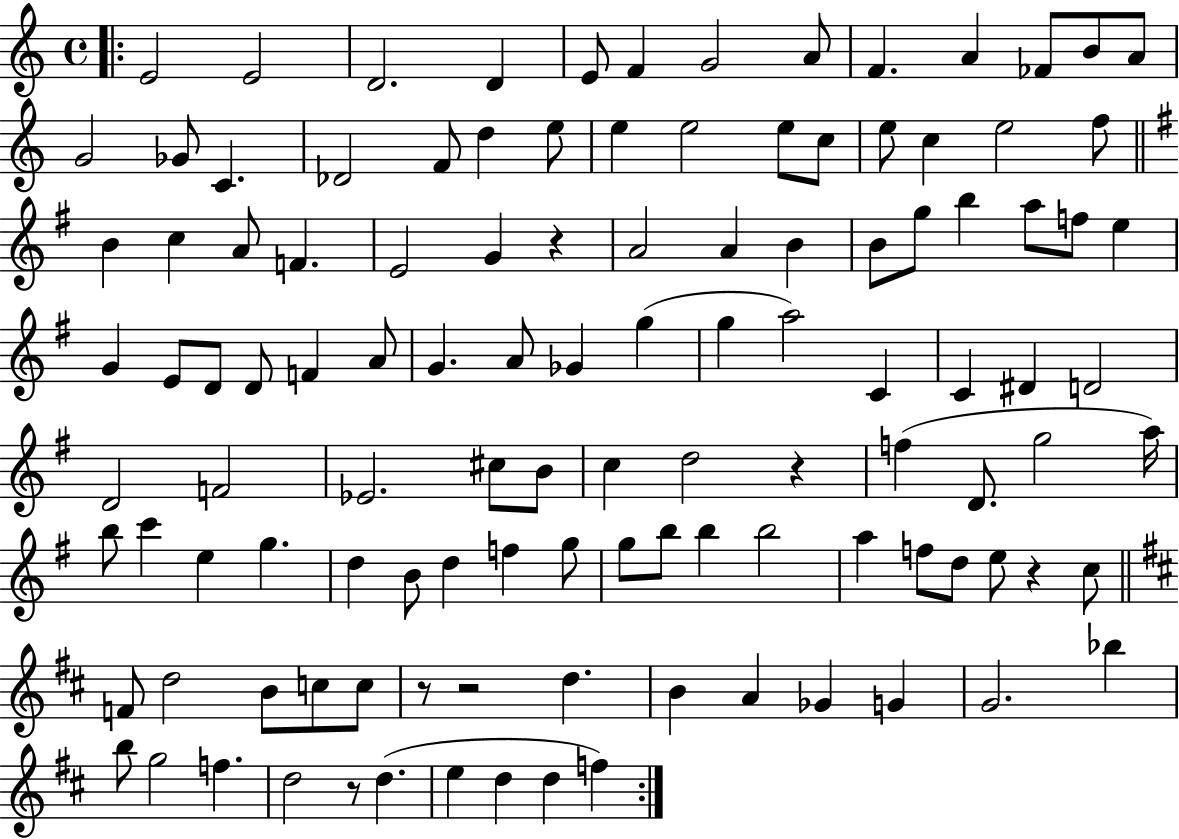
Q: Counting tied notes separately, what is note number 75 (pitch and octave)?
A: D5